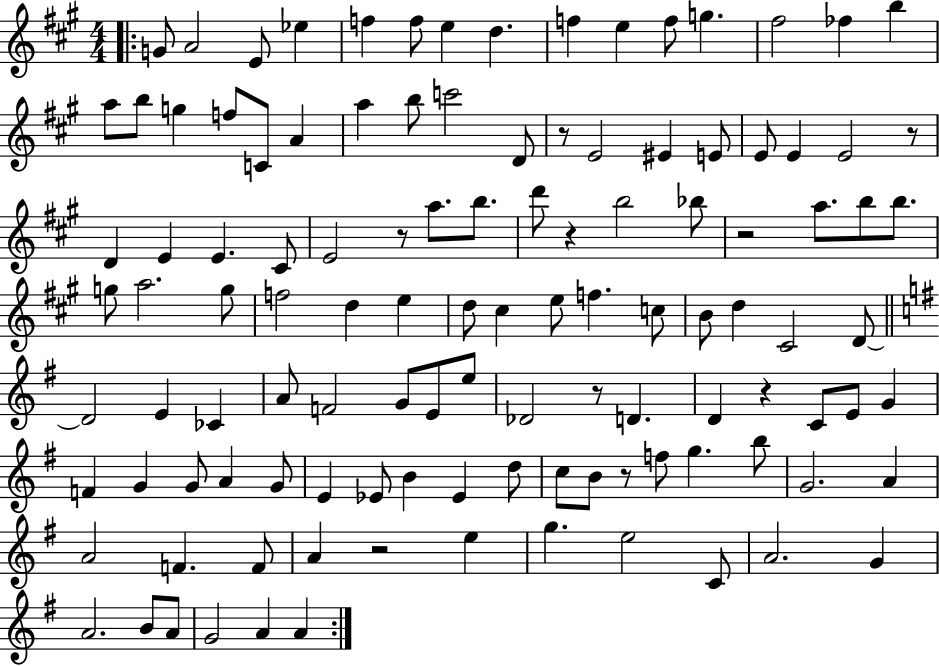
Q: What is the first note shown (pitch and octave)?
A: G4